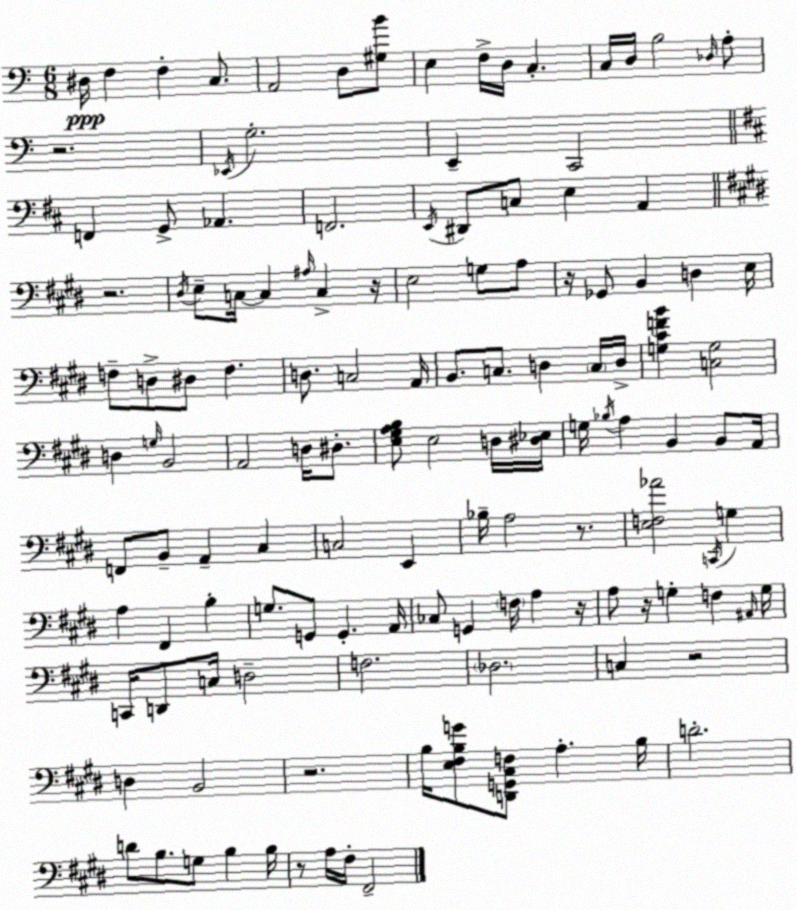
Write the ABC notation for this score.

X:1
T:
M:6/8
L:1/8
K:C clef=bass
!ppp!^D,/2 F,2 .F,2 C,3/2 | A,,4 D, [^G,B] | E,2 !accent!F,/2 D,/2 .C,3 | C,/2 D,/2 B,4 {_D,/2} .A, |
z6 | {/_E,,/2} .G,6 | !tenuto!E,,2 C,,4 ||
K:D clef=bass
=F,,2 !accent!G,, _A,,3 | =F,,6 | {/E,,/2} ^D,, =C, E,2 A,,2 ||
K:E clef=bass
z6 | {/D,/2} !tenuto!E, =C,/2- =C,2 {^A,/2} !accent!=C,2 z/2 | E,4 =G, A, | z/2 _G,, B,,2 =D,2 E,/2 |
!tenuto!=F, !accent!=D, ^D, =F,3 | =D,3/2 =C,4 A,,/2 | B,,3/2 =C,3/2 =D,2 =C,/2 !accent!=D,/2 | [=G,C=FB]2 [=C,=G,]4 |
=D,2 {=G,/2} B,,4 | A,,4 =D,/2 .^D,3/2 | [E,G,A,B,] E,4 =D,/2 [^D,_E,]/2 | =G,/2 {/_B,/2} A,2 =B,,2 =B,, A,,/2 |
=F,, !tenuto!B,, !tenuto!A,,2 C,2 | =C,4 E,,2 | !tenuto!_B,/2 A,4 z3/2 | [E,=F,_A]4 {/=C,,/2} =G,2 |
A,2 F,,2 .B,2 | =G,3/2 =G,, .=G,,3 A,,/2 | _C, =G,,2 =F,/2 A,2 z/2 | A, z/2 .=G,2 =F,2 {^A,,/2} =G,/2 |
=C,,/2 =D,, =C,/2 !tenuto!=D,4 | =F,6 | _D,6 | =C,2 z4 |
=D,2 B,,4 | z6 | B,/2 [E,F,B,=G] [=D,,=G,,C,=F,] .A,3 B,/2 | .=D6 |
=D B,3/2 =G, B,2 B,/2 | z A,/2 .F,/2 !tenuto!F,,4 |]